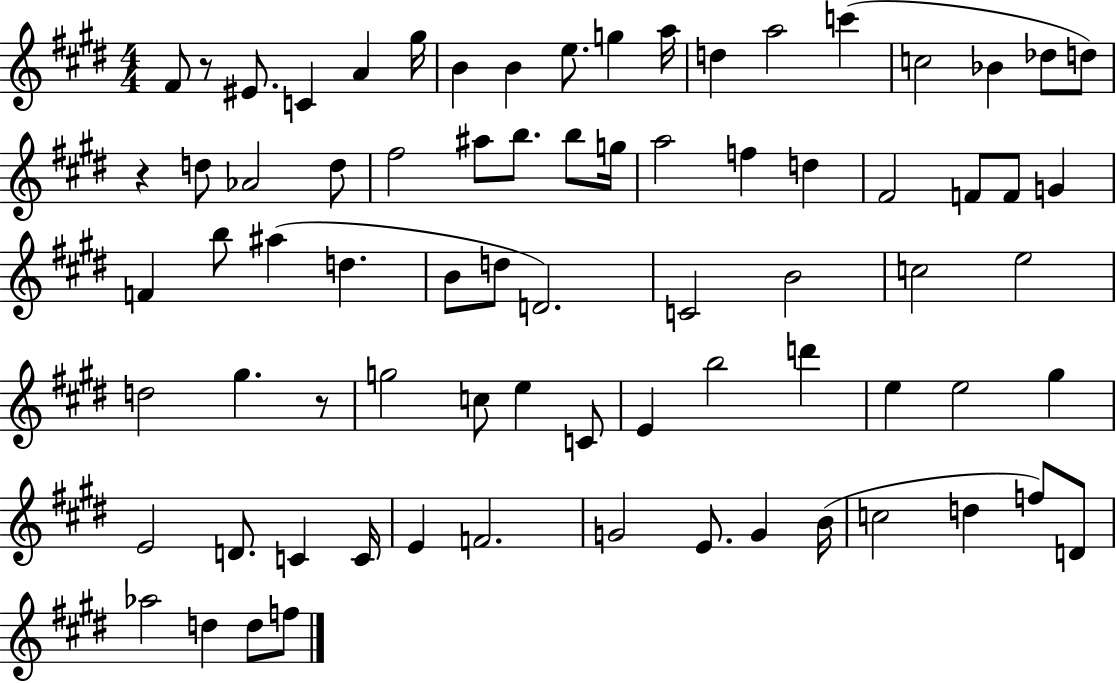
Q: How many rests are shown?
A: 3